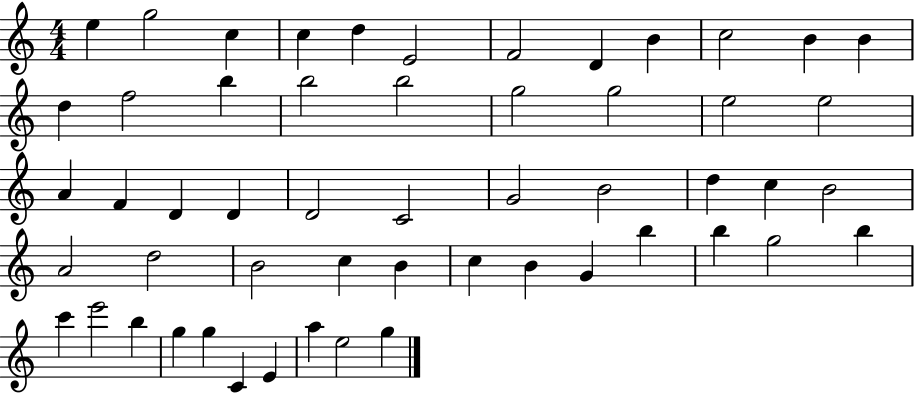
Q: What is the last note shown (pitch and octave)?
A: G5